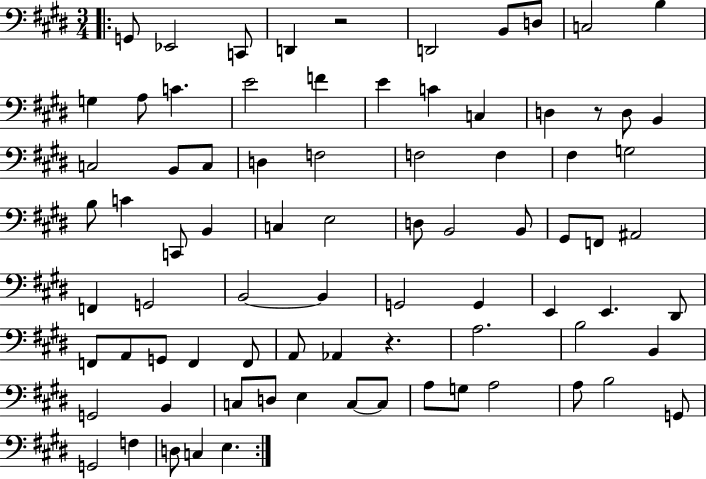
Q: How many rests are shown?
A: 3